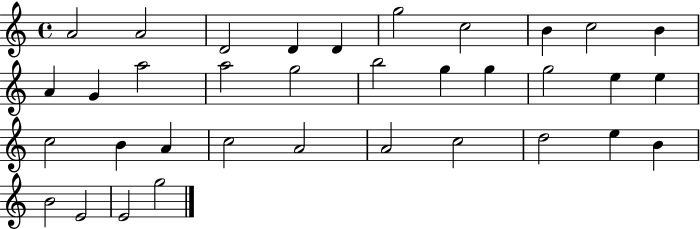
A4/h A4/h D4/h D4/q D4/q G5/h C5/h B4/q C5/h B4/q A4/q G4/q A5/h A5/h G5/h B5/h G5/q G5/q G5/h E5/q E5/q C5/h B4/q A4/q C5/h A4/h A4/h C5/h D5/h E5/q B4/q B4/h E4/h E4/h G5/h